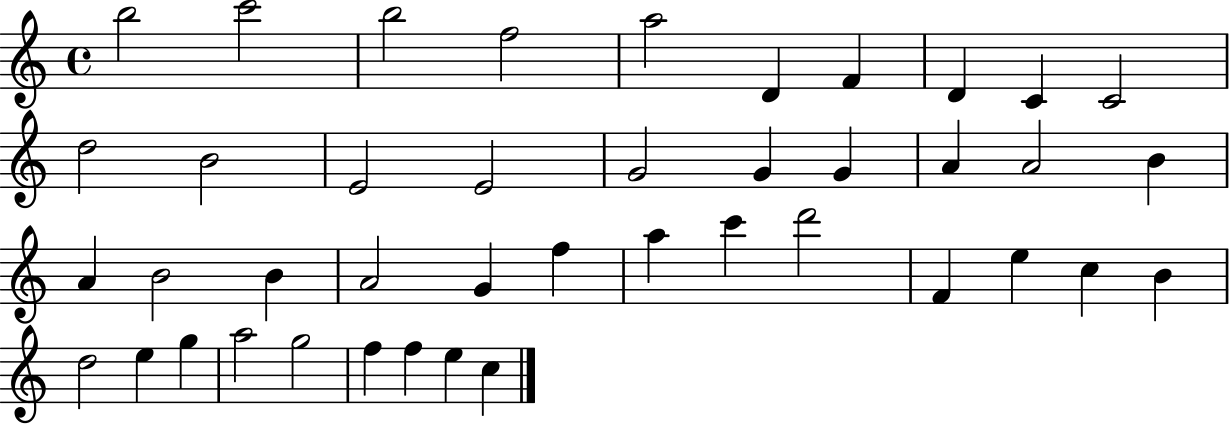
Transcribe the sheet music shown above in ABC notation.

X:1
T:
M:C
L:1/8
K:C
b4 c'4 | b4 f4 | a4 D2 F2 | D2 C2 C4 |
d4 B4 | E4 E4 | G4 G2 G2 | A2 A4 B2 |
A2 B4 B2 | A4 G2 f2 | a2 c'2 d'4 | F2 e2 c2 B2 |
d4 e2 g2 | a4 g4 | f2 f2 e2 c2 |]